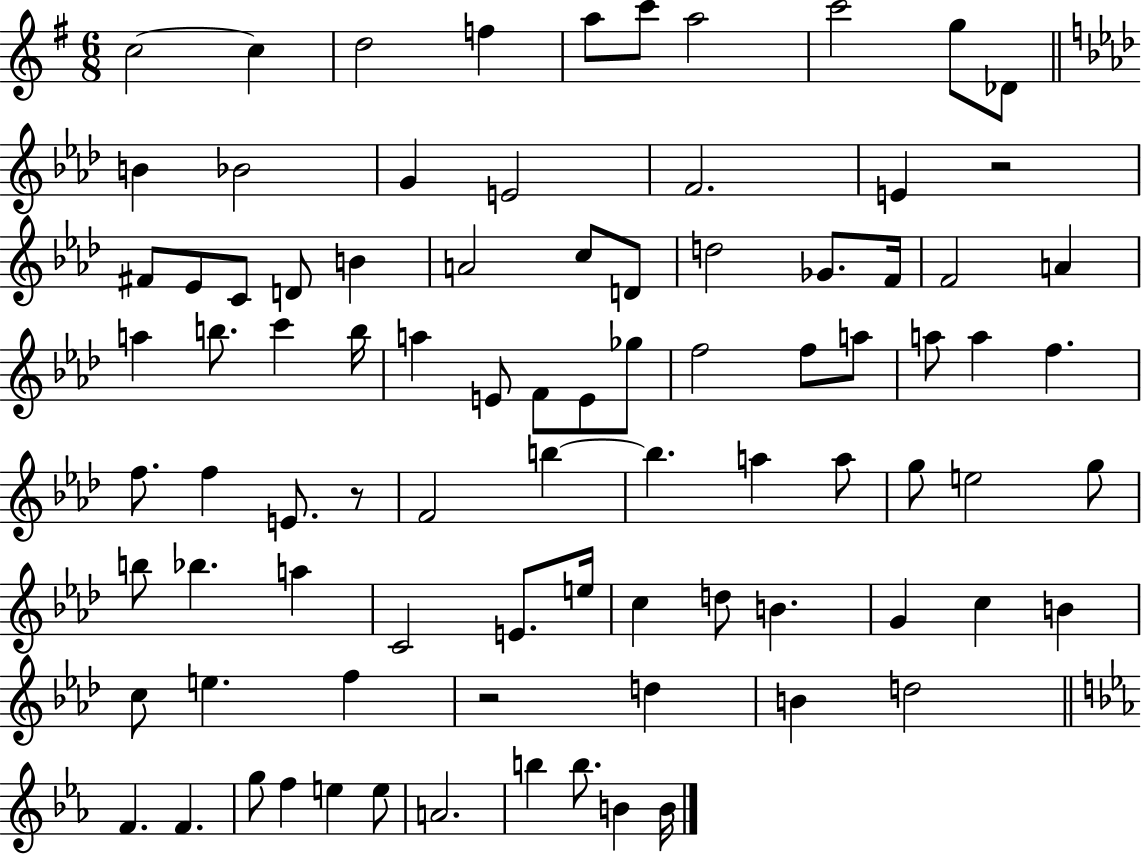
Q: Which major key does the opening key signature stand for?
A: G major